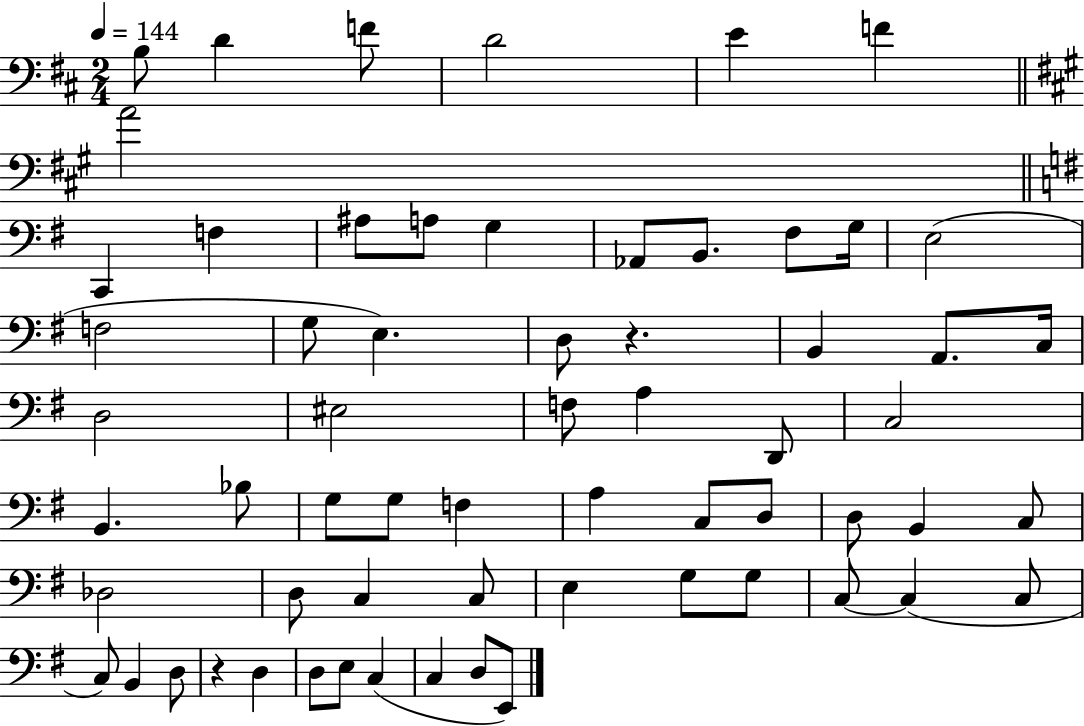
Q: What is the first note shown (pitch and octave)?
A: B3